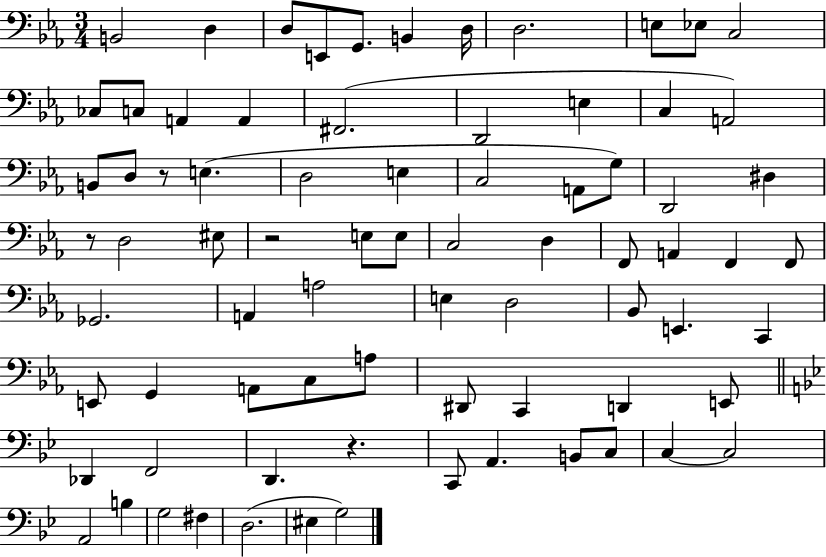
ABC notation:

X:1
T:
M:3/4
L:1/8
K:Eb clef=bass
=B,,4 D,2 | D, =E,, G,,3/2 =B,,2 D,/2 | D,6 | =E, _E, C,4 |
_C, =C, =A,,2 =A,,2 | (^F,,6 | D,,4 =E,2 | C,2 =A,,4) |
=B,, D, z (=E,3 | D,4 =E,2 | C,4 =A,, G,) | D,,4 ^D,2 |
z D,4 ^E, | z4 =E, =E, | C,4 D,2 | F,, =A,,2 F,,2 F,, |
_G,,6 | =A,,2 =A,4 | =E,2 D,4 | B,, =E,,3 C,,2 |
=E,, G,,2 =A,, C, =A, | ^D,, C,,2 =D,,2 =E,, ||
K:Bb clef=bass
_D,,2 F,,4 | D,,3 z3 | C,, A,,3 =B,, C, | C,2- C,4 |
A,,4 =B,2 | G,4 ^F,2 | (D,6 | ^E,2 G,4) |]